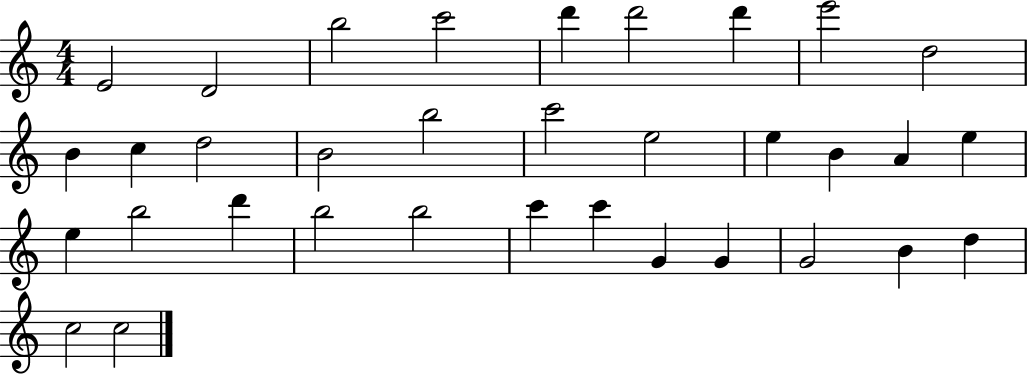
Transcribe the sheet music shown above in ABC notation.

X:1
T:
M:4/4
L:1/8
K:C
E4 D4 | b4 c'4 | d'2 d'4 d'2 | e'4 d4 |
B2 c2 d4 | B4 b4 | c'4 e4 | e2 B2 A2 e2 |
e2 b4 d'2 | b4 b4 | c'2 c'2 G2 G2 | G4 B2 d2 |
c4 c4 |]